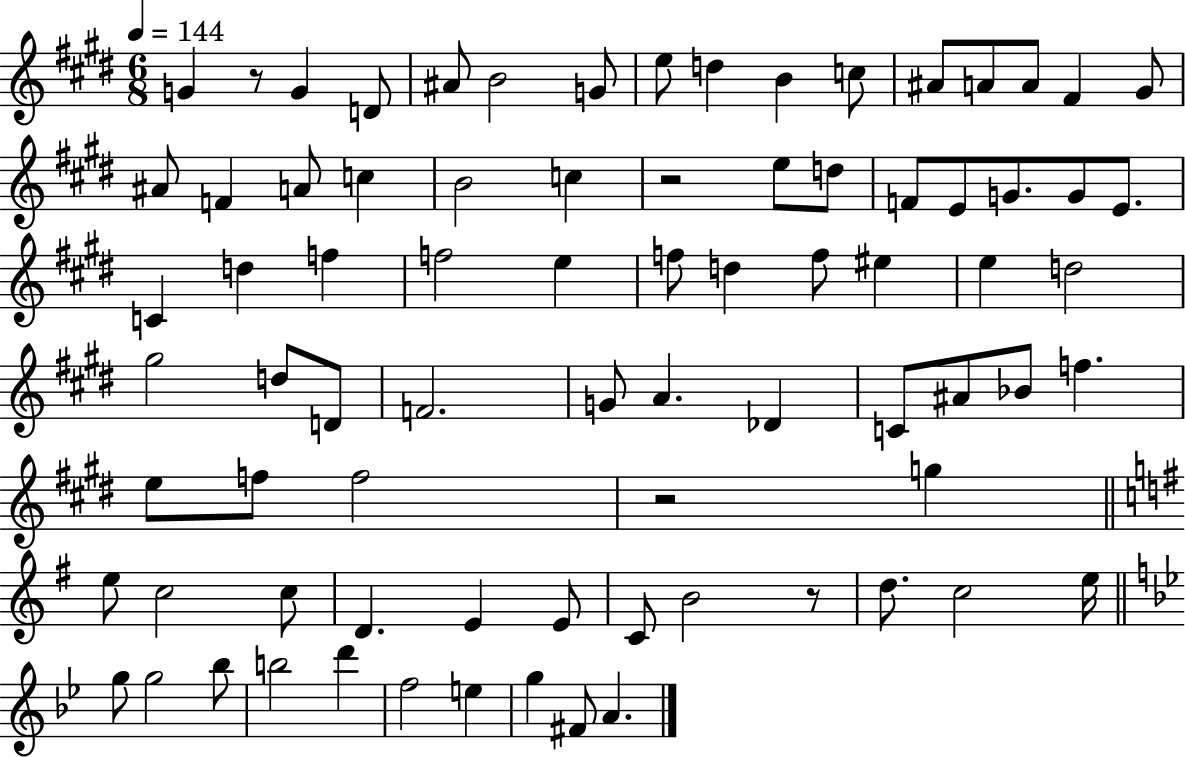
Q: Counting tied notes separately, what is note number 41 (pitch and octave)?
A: D5